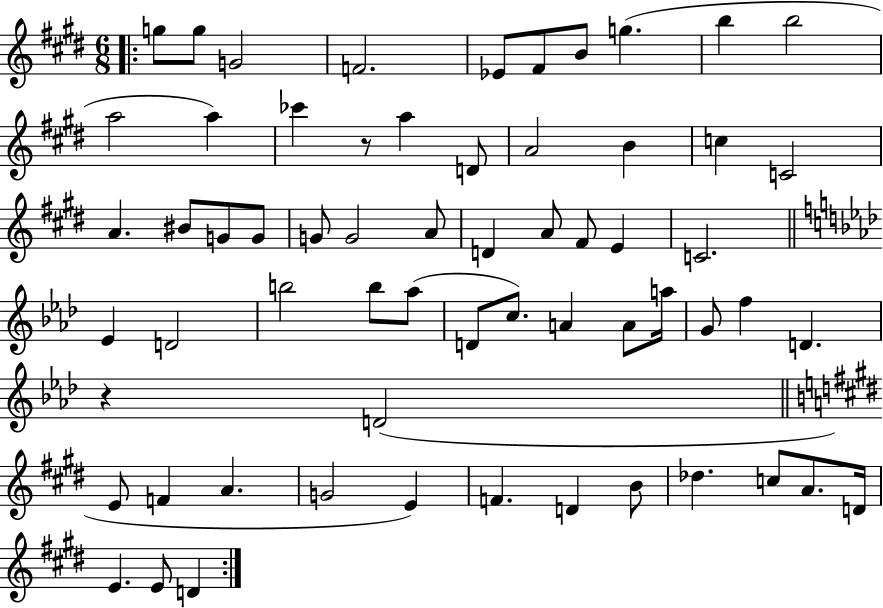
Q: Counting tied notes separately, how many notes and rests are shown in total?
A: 62